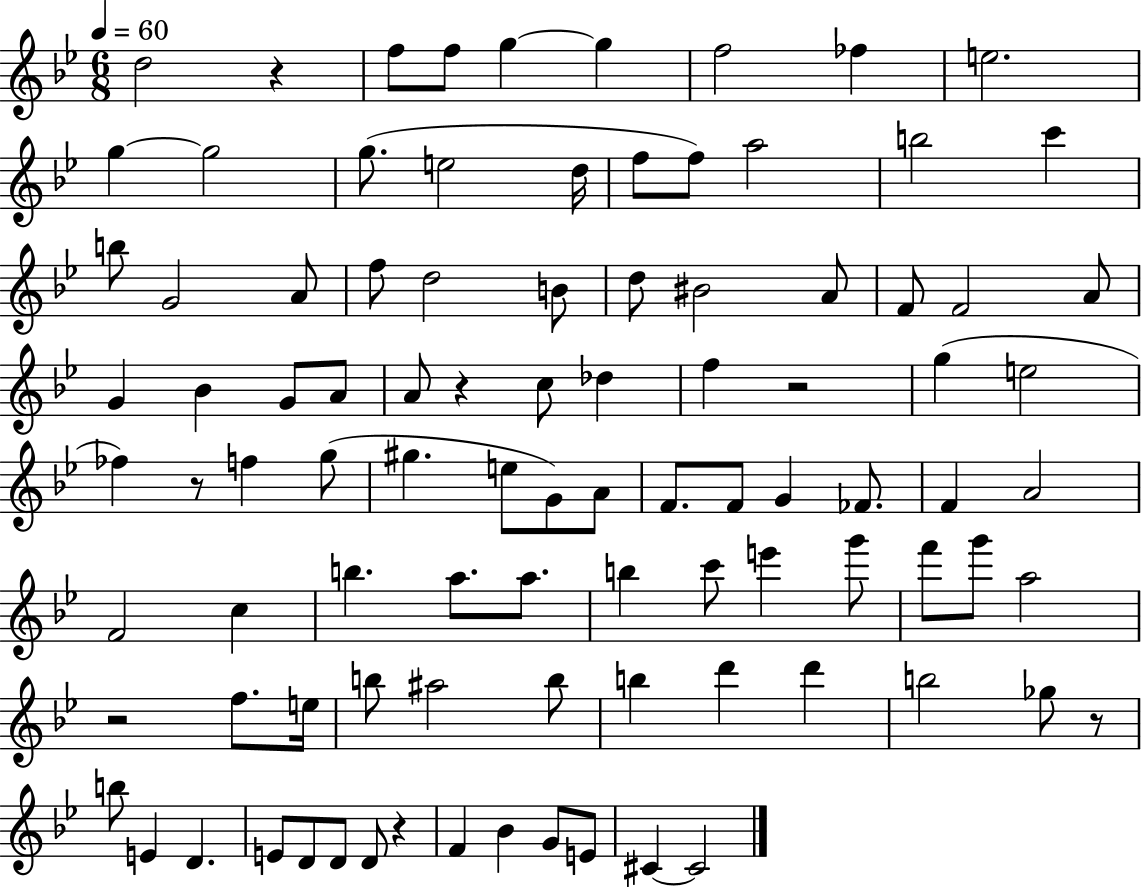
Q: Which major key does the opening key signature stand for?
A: Bb major